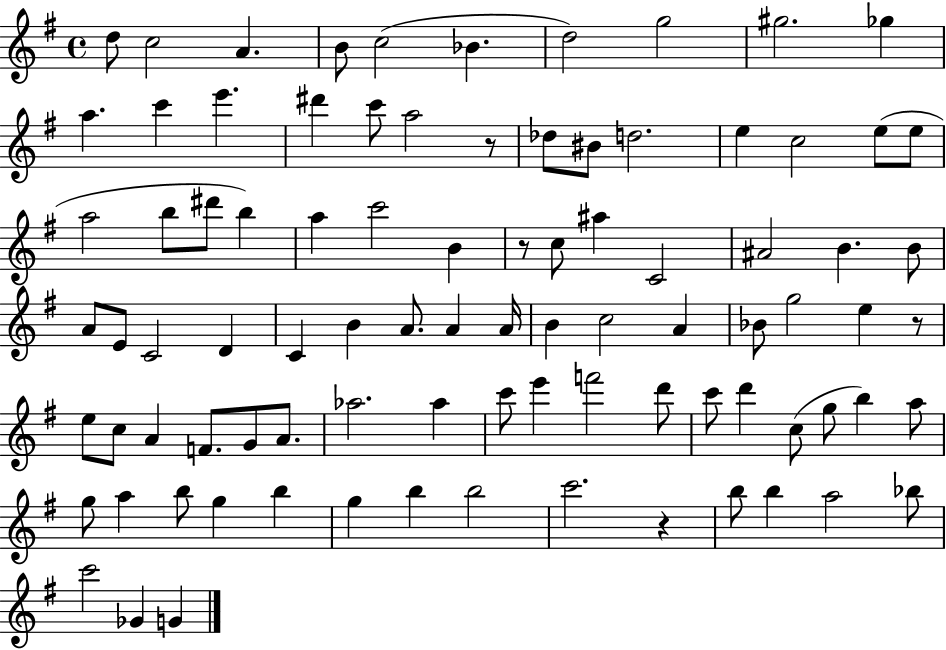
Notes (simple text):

D5/e C5/h A4/q. B4/e C5/h Bb4/q. D5/h G5/h G#5/h. Gb5/q A5/q. C6/q E6/q. D#6/q C6/e A5/h R/e Db5/e B#4/e D5/h. E5/q C5/h E5/e E5/e A5/h B5/e D#6/e B5/q A5/q C6/h B4/q R/e C5/e A#5/q C4/h A#4/h B4/q. B4/e A4/e E4/e C4/h D4/q C4/q B4/q A4/e. A4/q A4/s B4/q C5/h A4/q Bb4/e G5/h E5/q R/e E5/e C5/e A4/q F4/e. G4/e A4/e. Ab5/h. Ab5/q C6/e E6/q F6/h D6/e C6/e D6/q C5/e G5/e B5/q A5/e G5/e A5/q B5/e G5/q B5/q G5/q B5/q B5/h C6/h. R/q B5/e B5/q A5/h Bb5/e C6/h Gb4/q G4/q